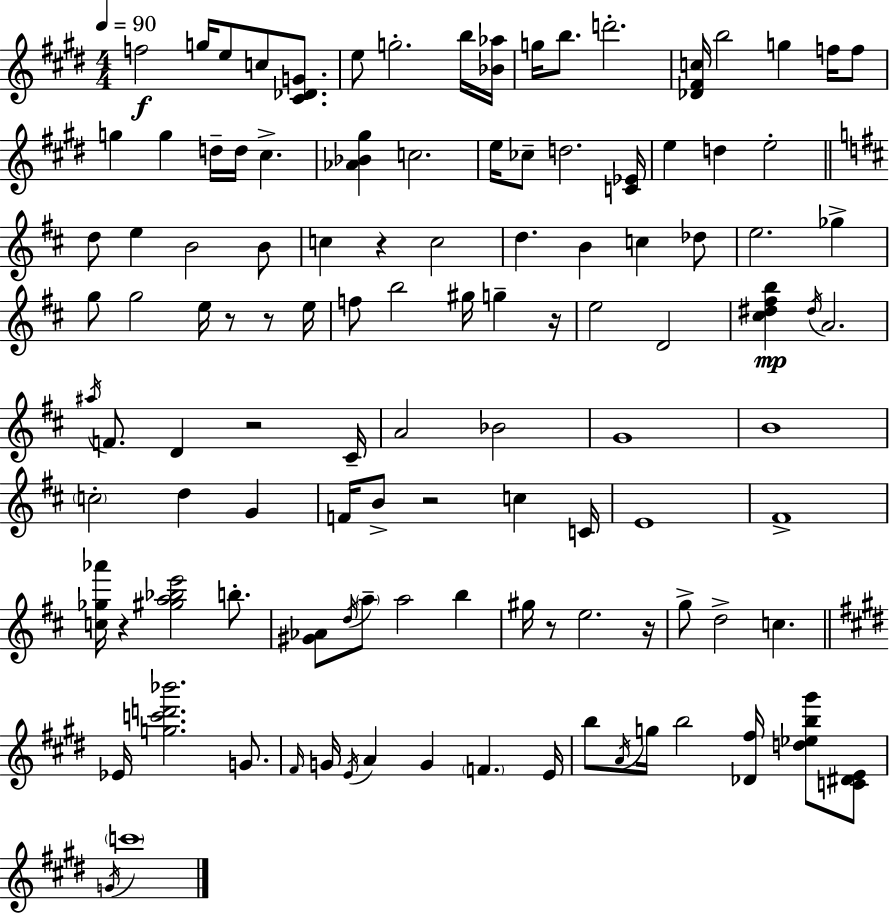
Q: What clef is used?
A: treble